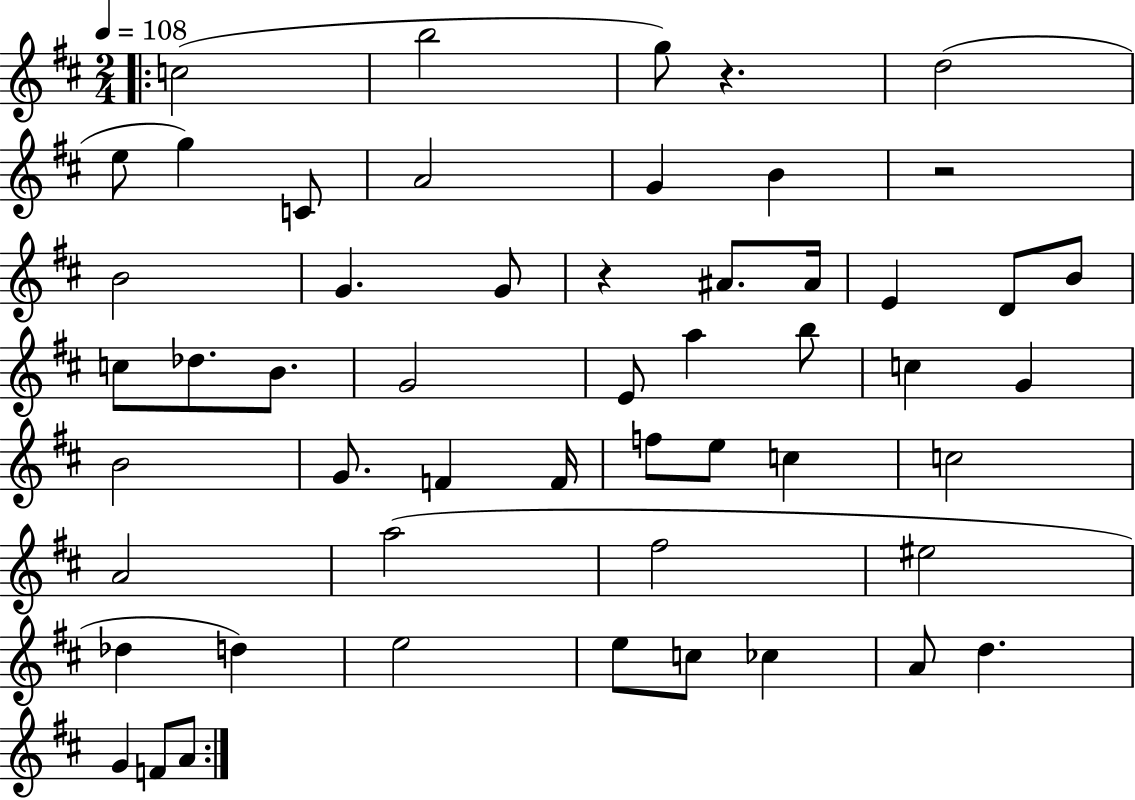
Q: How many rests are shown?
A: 3